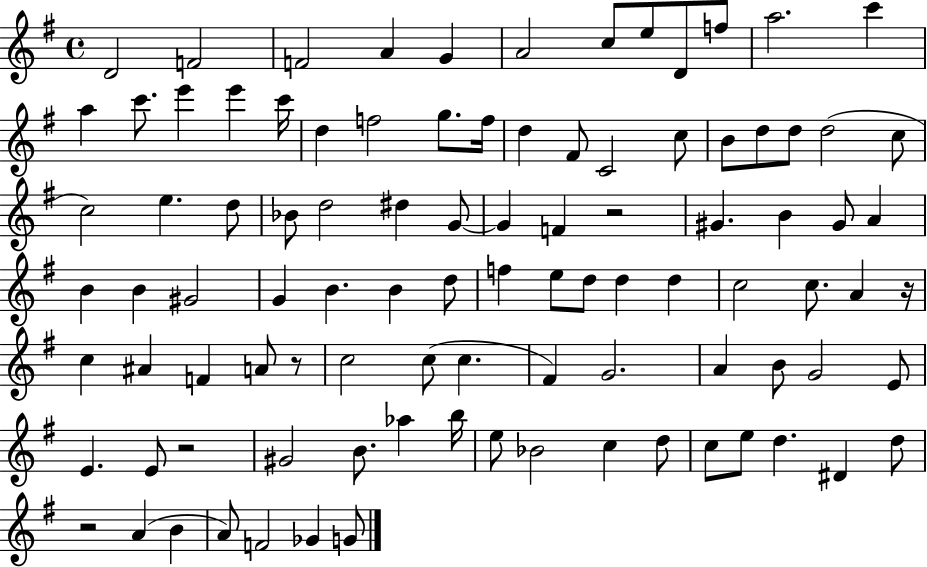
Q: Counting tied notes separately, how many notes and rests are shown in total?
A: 97